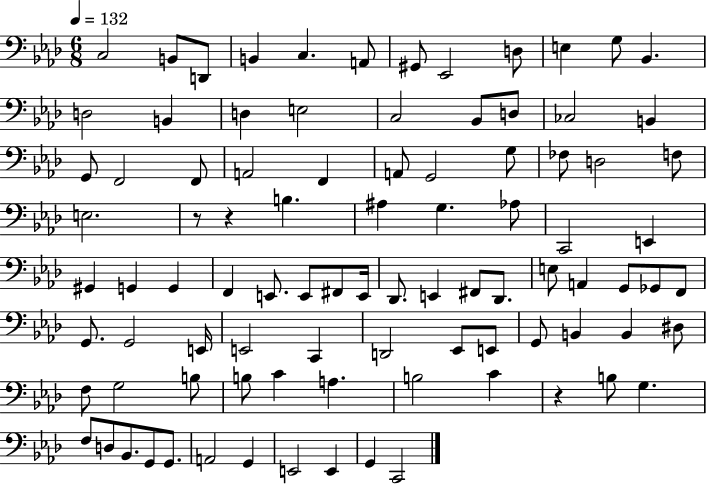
{
  \clef bass
  \numericTimeSignature
  \time 6/8
  \key aes \major
  \tempo 4 = 132
  c2 b,8 d,8 | b,4 c4. a,8 | gis,8 ees,2 d8 | e4 g8 bes,4. | \break d2 b,4 | d4 e2 | c2 bes,8 d8 | ces2 b,4 | \break g,8 f,2 f,8 | a,2 f,4 | a,8 g,2 g8 | fes8 d2 f8 | \break e2. | r8 r4 b4. | ais4 g4. aes8 | c,2 e,4 | \break gis,4 g,4 g,4 | f,4 e,8. e,8 fis,8 e,16 | des,8. e,4 fis,8 des,8. | e8 a,4 g,8 ges,8 f,8 | \break g,8. g,2 e,16 | e,2 c,4 | d,2 ees,8 e,8 | g,8 b,4 b,4 dis8 | \break f8 g2 b8 | b8 c'4 a4. | b2 c'4 | r4 b8 g4. | \break f8 d8 bes,8. g,8 g,8. | a,2 g,4 | e,2 e,4 | g,4 c,2 | \break \bar "|."
}